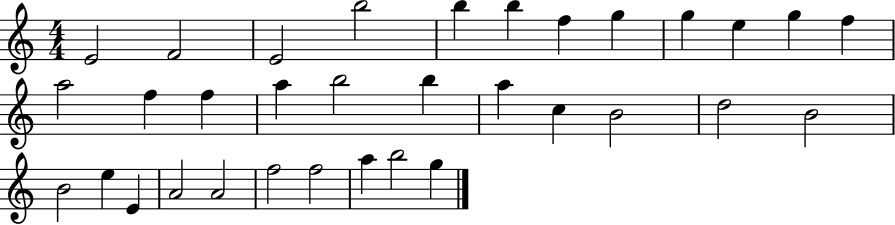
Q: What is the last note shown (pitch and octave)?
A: G5